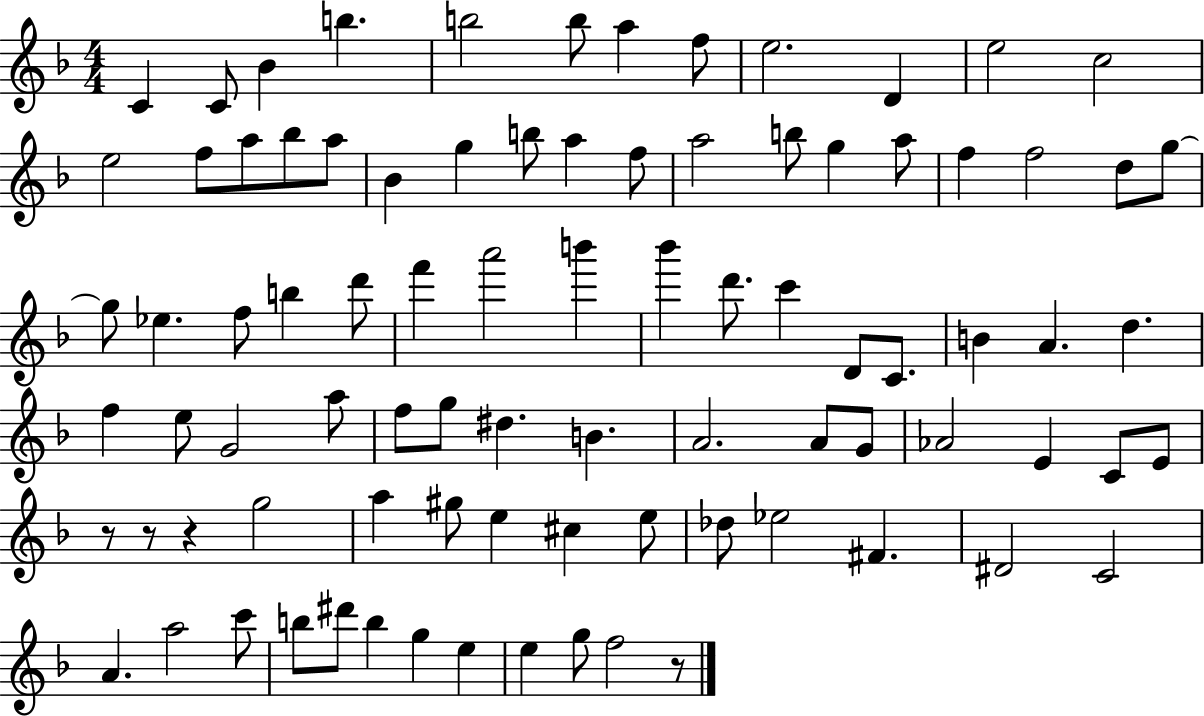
C4/q C4/e Bb4/q B5/q. B5/h B5/e A5/q F5/e E5/h. D4/q E5/h C5/h E5/h F5/e A5/e Bb5/e A5/e Bb4/q G5/q B5/e A5/q F5/e A5/h B5/e G5/q A5/e F5/q F5/h D5/e G5/e G5/e Eb5/q. F5/e B5/q D6/e F6/q A6/h B6/q Bb6/q D6/e. C6/q D4/e C4/e. B4/q A4/q. D5/q. F5/q E5/e G4/h A5/e F5/e G5/e D#5/q. B4/q. A4/h. A4/e G4/e Ab4/h E4/q C4/e E4/e R/e R/e R/q G5/h A5/q G#5/e E5/q C#5/q E5/e Db5/e Eb5/h F#4/q. D#4/h C4/h A4/q. A5/h C6/e B5/e D#6/e B5/q G5/q E5/q E5/q G5/e F5/h R/e